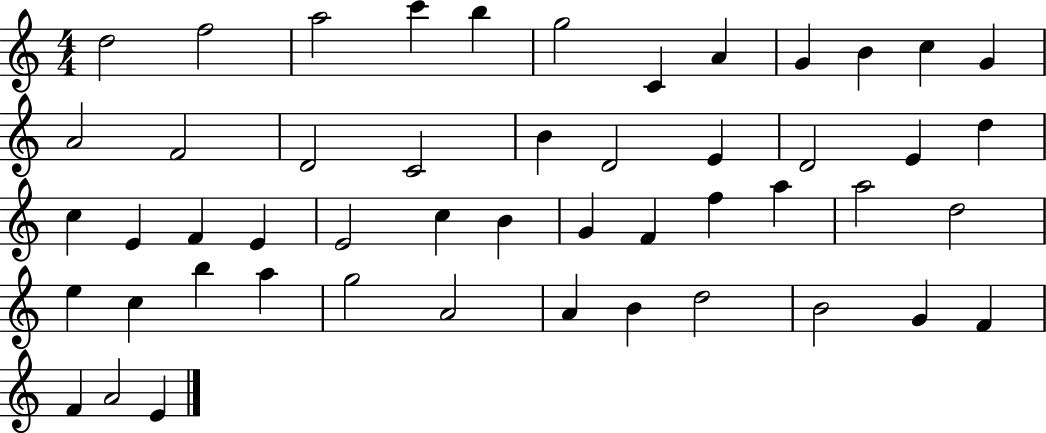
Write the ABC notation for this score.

X:1
T:
M:4/4
L:1/8
K:C
d4 f4 | a4 c'2 b2 | g4 C2 A2 | G2 B2 c2 G2 |
A4 F4 | D4 C4 | B2 D4 E2 | D4 E2 d2 |
c2 E2 F2 E2 | E4 c2 B2 | G2 F2 f2 a2 | a4 d4 |
e2 c2 b2 a2 | g4 A4 | A2 B2 d4 | B4 G2 F2 |
F2 A4 E2 |]